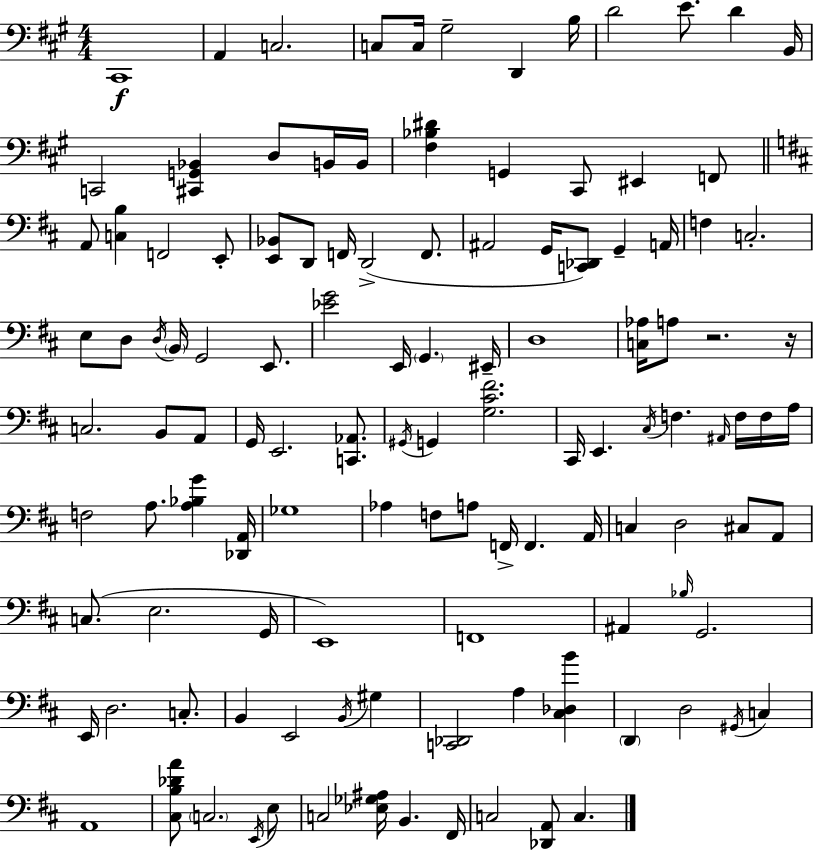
C#2/w A2/q C3/h. C3/e C3/s G#3/h D2/q B3/s D4/h E4/e. D4/q B2/s C2/h [C#2,G2,Bb2]/q D3/e B2/s B2/s [F#3,Bb3,D#4]/q G2/q C#2/e E#2/q F2/e A2/e [C3,B3]/q F2/h E2/e [E2,Bb2]/e D2/e F2/s D2/h F2/e. A#2/h G2/s [C2,Db2]/e G2/q A2/s F3/q C3/h. E3/e D3/e {D3/s} B2/s G2/h E2/e. [Eb4,G4]/h E2/s G2/q. E#2/s D3/w [C3,Ab3]/s A3/e R/h. R/s C3/h. B2/e A2/e G2/s E2/h. [C2,Ab2]/e. {G#2/s} G2/q [G3,C#4,F#4]/h. C#2/s E2/q. {C#3/s} F3/q. {A#2/s} F3/s F3/s A3/s F3/h A3/e. [A3,Bb3,G4]/q [Db2,A2]/s Gb3/w Ab3/q F3/e A3/e F2/s F2/q. A2/s C3/q D3/h C#3/e A2/e C3/e. E3/h. G2/s E2/w F2/w A#2/q {Bb3/s} G2/h. E2/s D3/h. C3/e. B2/q E2/h {B2/s} G#3/q [C2,Db2]/h A3/q [C#3,Db3,B4]/q D2/q D3/h {G#2/s} C3/q A2/w [C#3,B3,Db4,A4]/e C3/h. {E2/s} E3/e C3/h [Eb3,Gb3,A#3]/s B2/q. F#2/s C3/h [Db2,A2]/e C3/q.